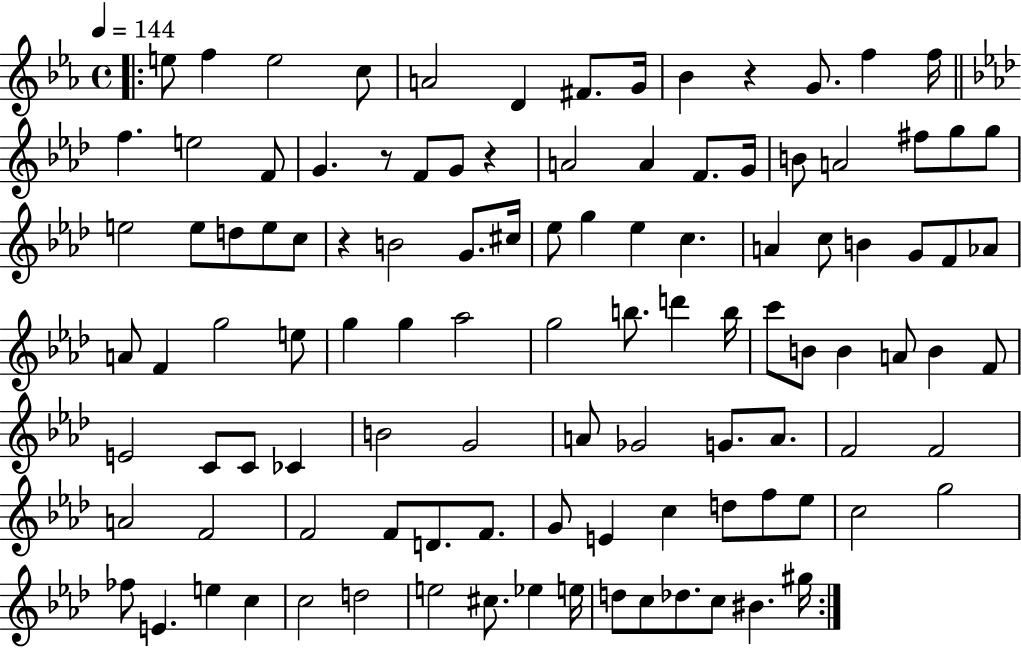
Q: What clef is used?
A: treble